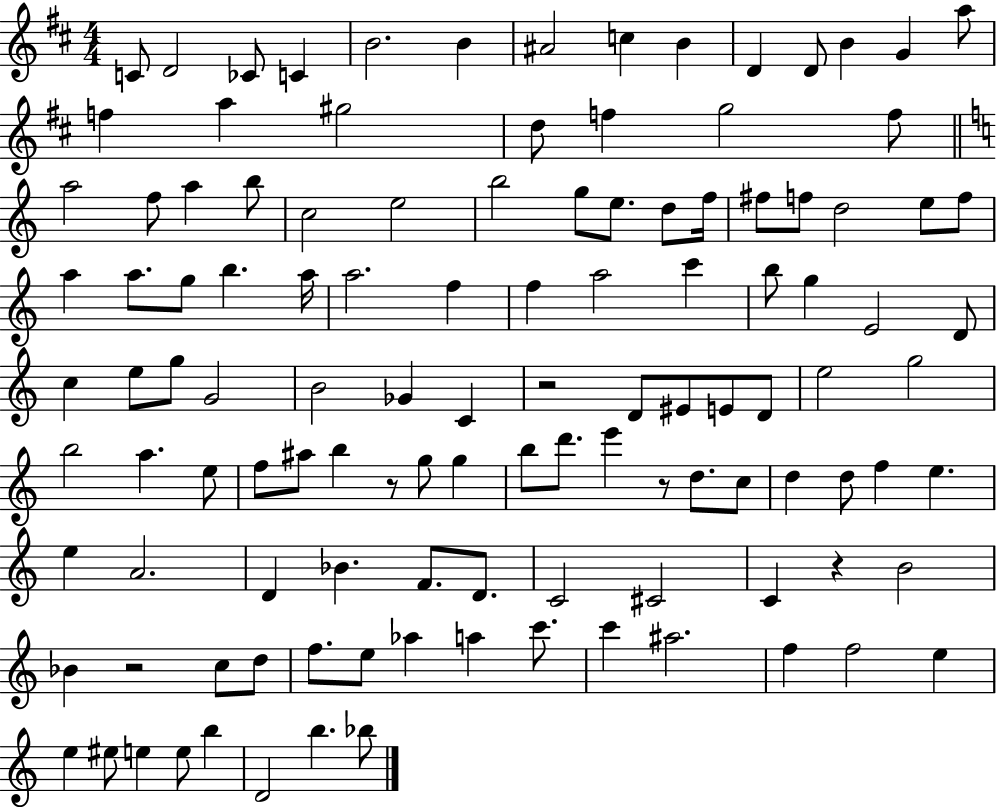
C4/e D4/h Cb4/e C4/q B4/h. B4/q A#4/h C5/q B4/q D4/q D4/e B4/q G4/q A5/e F5/q A5/q G#5/h D5/e F5/q G5/h F5/e A5/h F5/e A5/q B5/e C5/h E5/h B5/h G5/e E5/e. D5/e F5/s F#5/e F5/e D5/h E5/e F5/e A5/q A5/e. G5/e B5/q. A5/s A5/h. F5/q F5/q A5/h C6/q B5/e G5/q E4/h D4/e C5/q E5/e G5/e G4/h B4/h Gb4/q C4/q R/h D4/e E#4/e E4/e D4/e E5/h G5/h B5/h A5/q. E5/e F5/e A#5/e B5/q R/e G5/e G5/q B5/e D6/e. E6/q R/e D5/e. C5/e D5/q D5/e F5/q E5/q. E5/q A4/h. D4/q Bb4/q. F4/e. D4/e. C4/h C#4/h C4/q R/q B4/h Bb4/q R/h C5/e D5/e F5/e. E5/e Ab5/q A5/q C6/e. C6/q A#5/h. F5/q F5/h E5/q E5/q E#5/e E5/q E5/e B5/q D4/h B5/q. Bb5/e